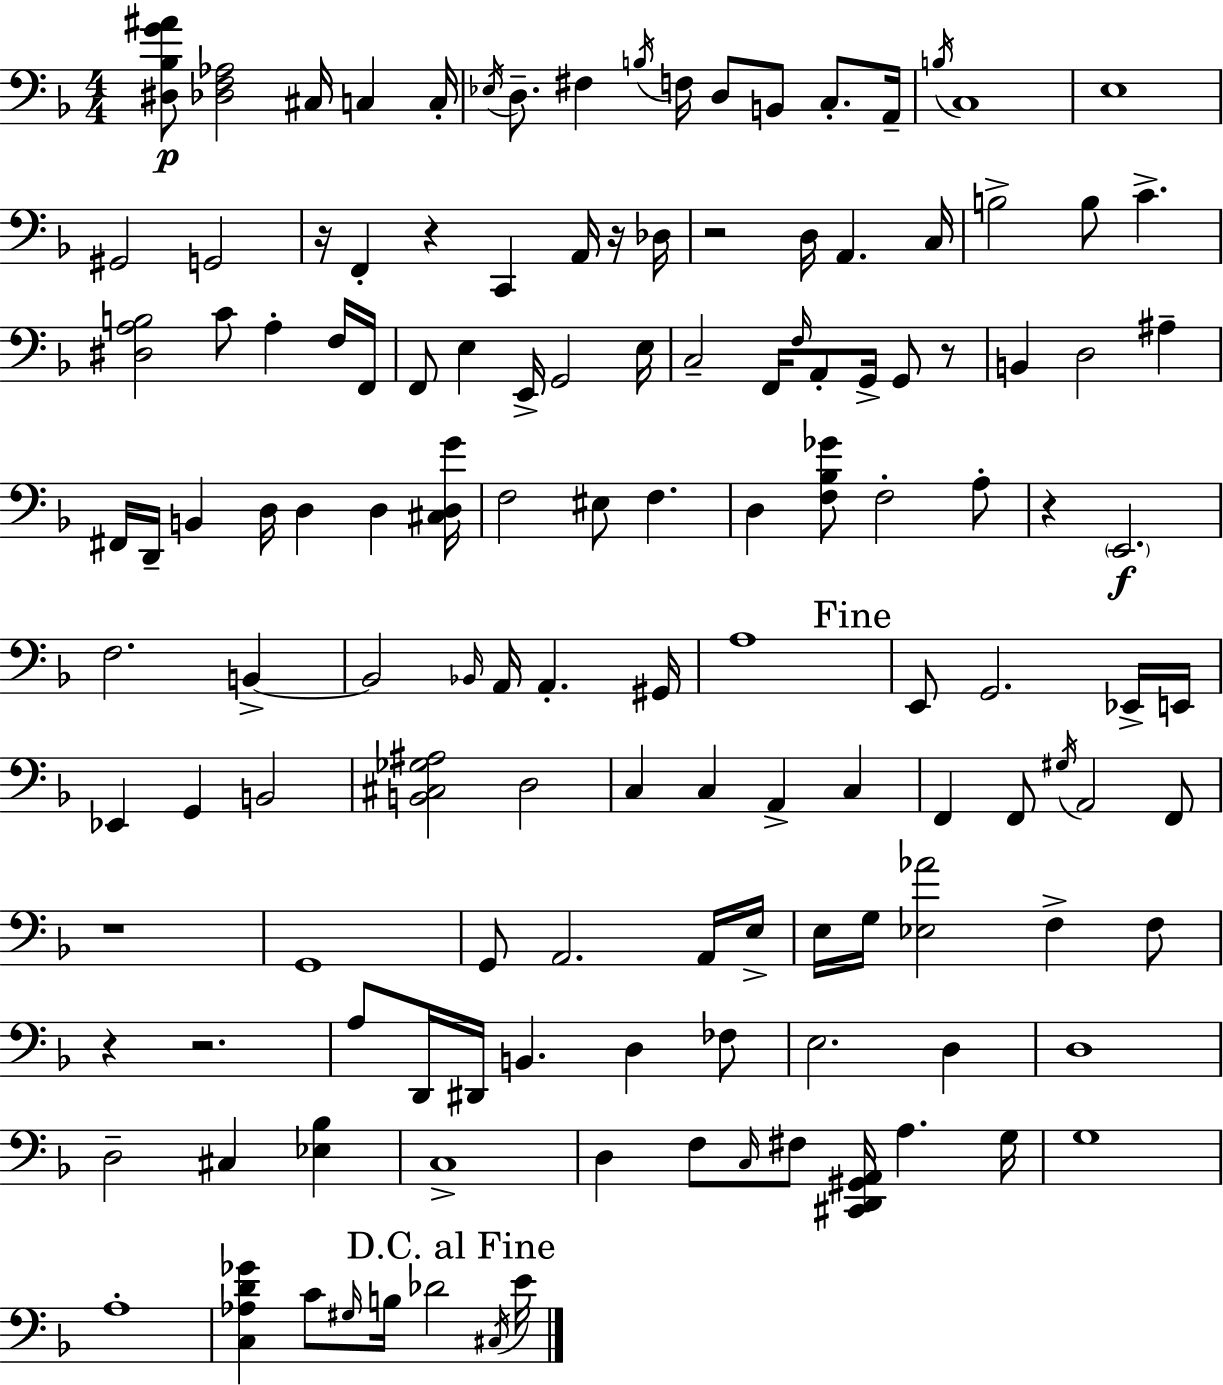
[D#3,Bb3,G4,A#4]/e [Db3,F3,Ab3]/h C#3/s C3/q C3/s {Eb3/s} D3/e. F#3/q {B3/s} F3/s D3/e B2/e C3/e. A2/s {B3/s} C3/w E3/w G#2/h G2/h R/s F2/q R/q C2/q A2/s R/s Db3/s R/h D3/s A2/q. C3/s B3/h B3/e C4/q. [D#3,A3,B3]/h C4/e A3/q F3/s F2/s F2/e E3/q E2/s G2/h E3/s C3/h F2/s {F3/s} A2/e G2/s G2/e R/e B2/q D3/h A#3/q F#2/s D2/s B2/q D3/s D3/q D3/q [C#3,D3,G4]/s F3/h E#3/e F3/q. D3/q [F3,Bb3,Gb4]/e F3/h A3/e R/q E2/h. F3/h. B2/q B2/h {Bb2/s} A2/s A2/q. G#2/s A3/w E2/e G2/h. Eb2/s E2/s Eb2/q G2/q B2/h [B2,C#3,Gb3,A#3]/h D3/h C3/q C3/q A2/q C3/q F2/q F2/e {G#3/s} A2/h F2/e R/w G2/w G2/e A2/h. A2/s E3/s E3/s G3/s [Eb3,Ab4]/h F3/q F3/e R/q R/h. A3/e D2/s D#2/s B2/q. D3/q Fb3/e E3/h. D3/q D3/w D3/h C#3/q [Eb3,Bb3]/q C3/w D3/q F3/e {C3/s} F#3/e [C#2,D2,G#2,A2]/s A3/q. G3/s G3/w A3/w [C3,Ab3,D4,Gb4]/q C4/e {G#3/s} B3/s Db4/h {C#3/s} E4/s